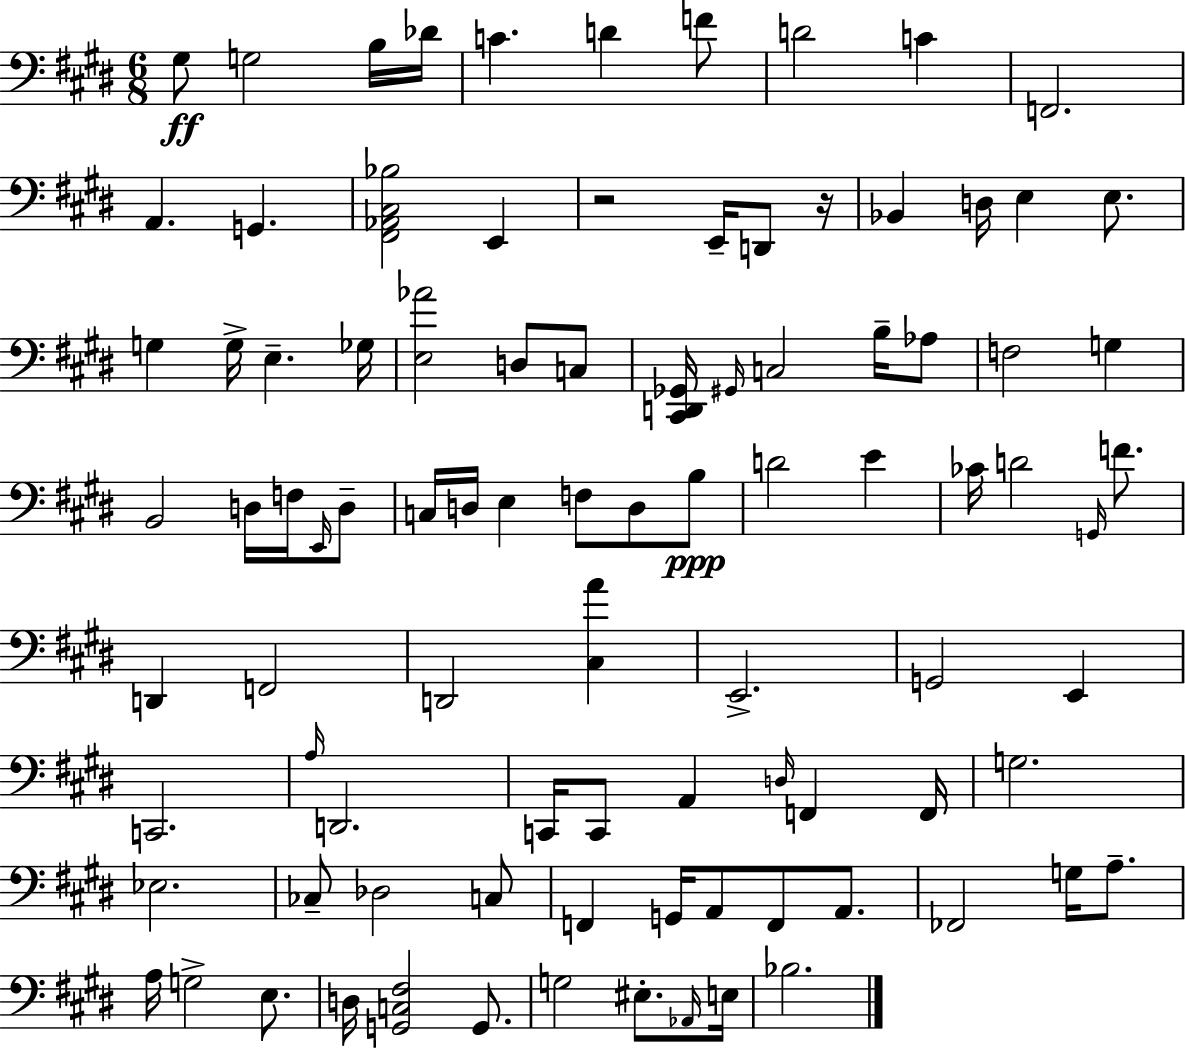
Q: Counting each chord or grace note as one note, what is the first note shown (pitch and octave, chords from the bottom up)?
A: G#3